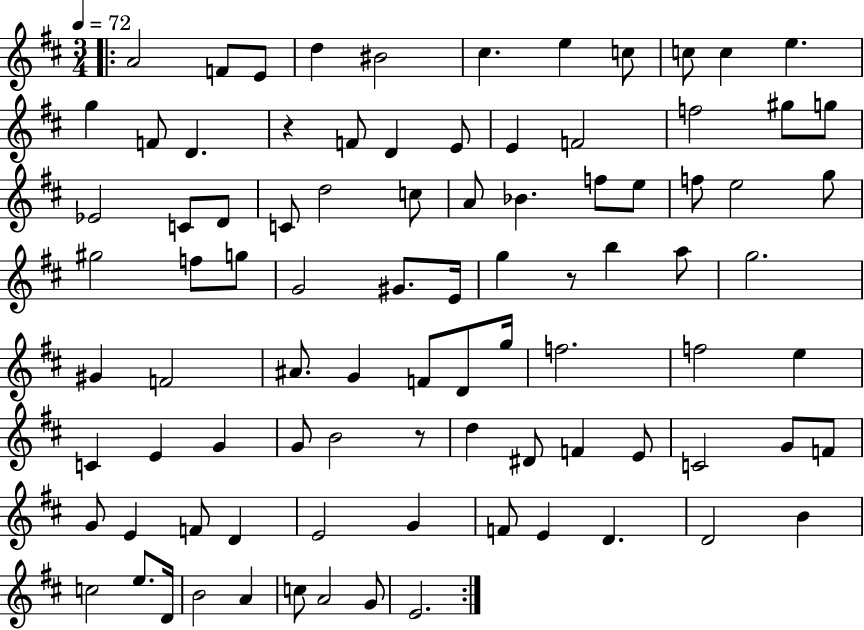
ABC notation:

X:1
T:
M:3/4
L:1/8
Q:1/4=72
K:D
|: A4 =F E | d2 ^B4 | c3 e2 =c | =c =c2 e3 |
g2 =F D3 | z2 =F D2 E | E2 =F4 | =f4 ^g =g |
_E4 =C D | =C d4 =c | A _B3 =f e | =f e4 g |
^g4 =f =g | G4 ^G3/2 E/2 | g2 z b2 a | g6 |
^G2 =F4 | ^A3/2 G2 =F D g/2 | =f6 | =f4 e2 |
=C2 E2 G2 | G B4 z | d2 ^D =F2 E | =C4 G =F |
G E2 =F D2 | E4 G2 | =F E2 D3 | D4 B2 |
=c4 e3/2 D/2 | B4 A2 | =c A4 G | E6 :|